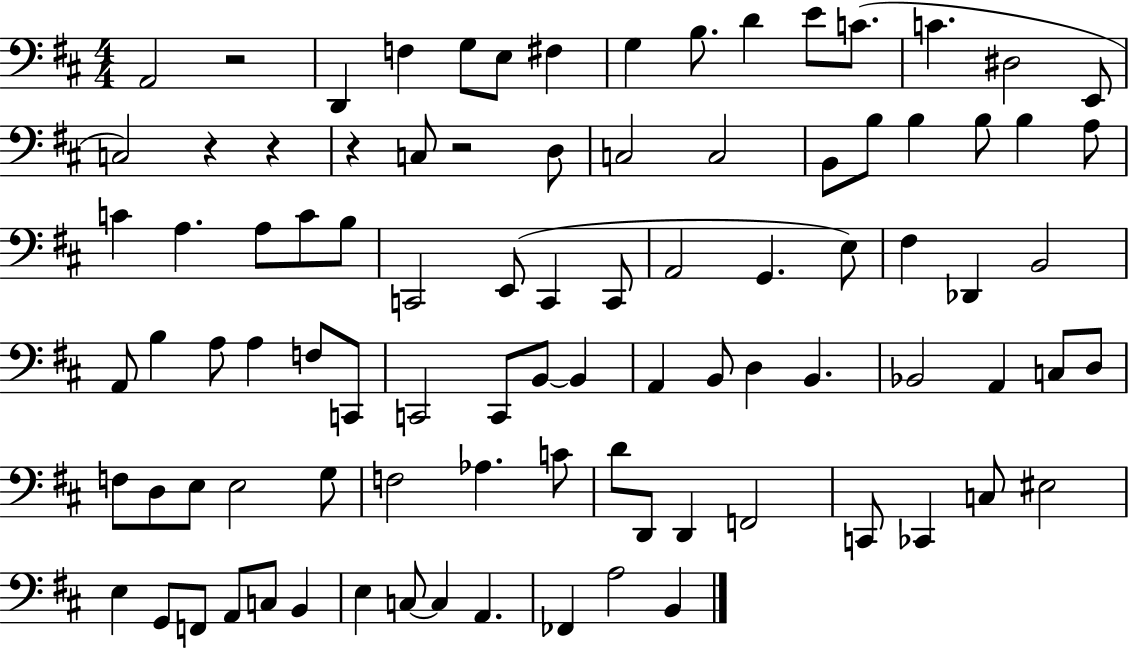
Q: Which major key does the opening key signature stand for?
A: D major